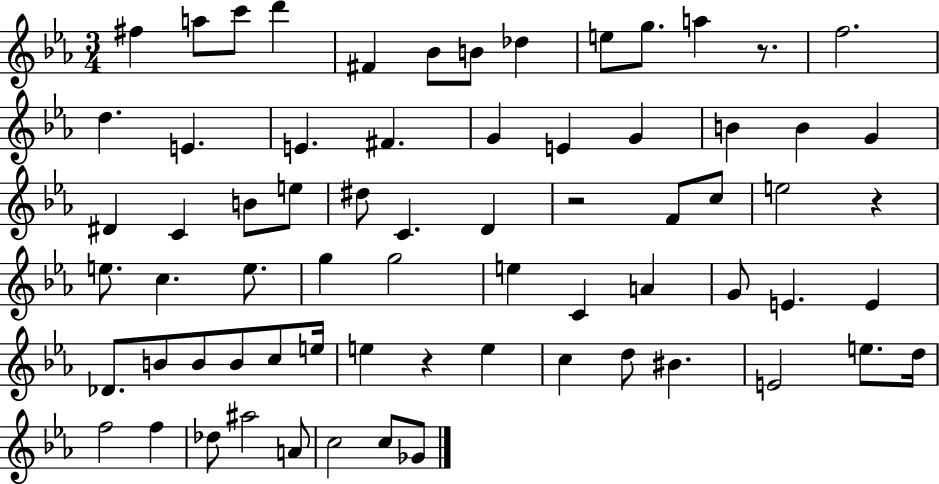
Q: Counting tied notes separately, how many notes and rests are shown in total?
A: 69